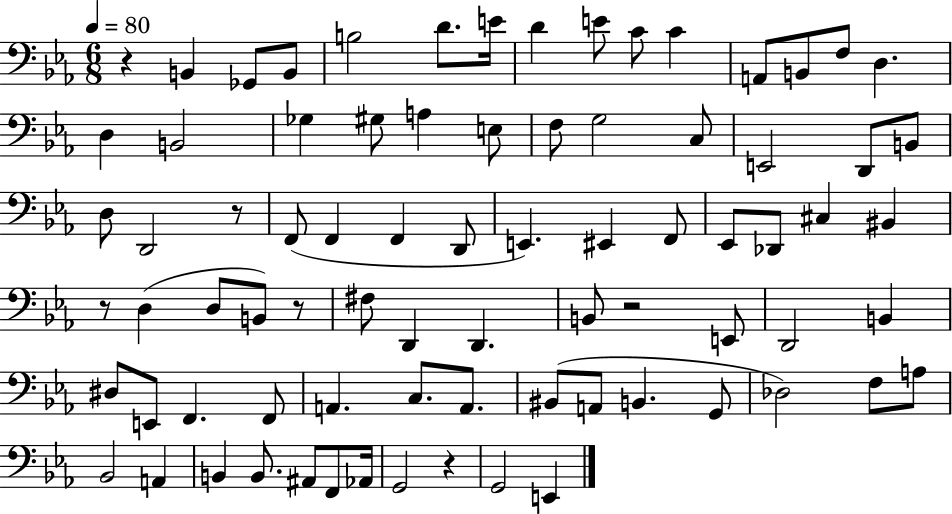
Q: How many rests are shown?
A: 6